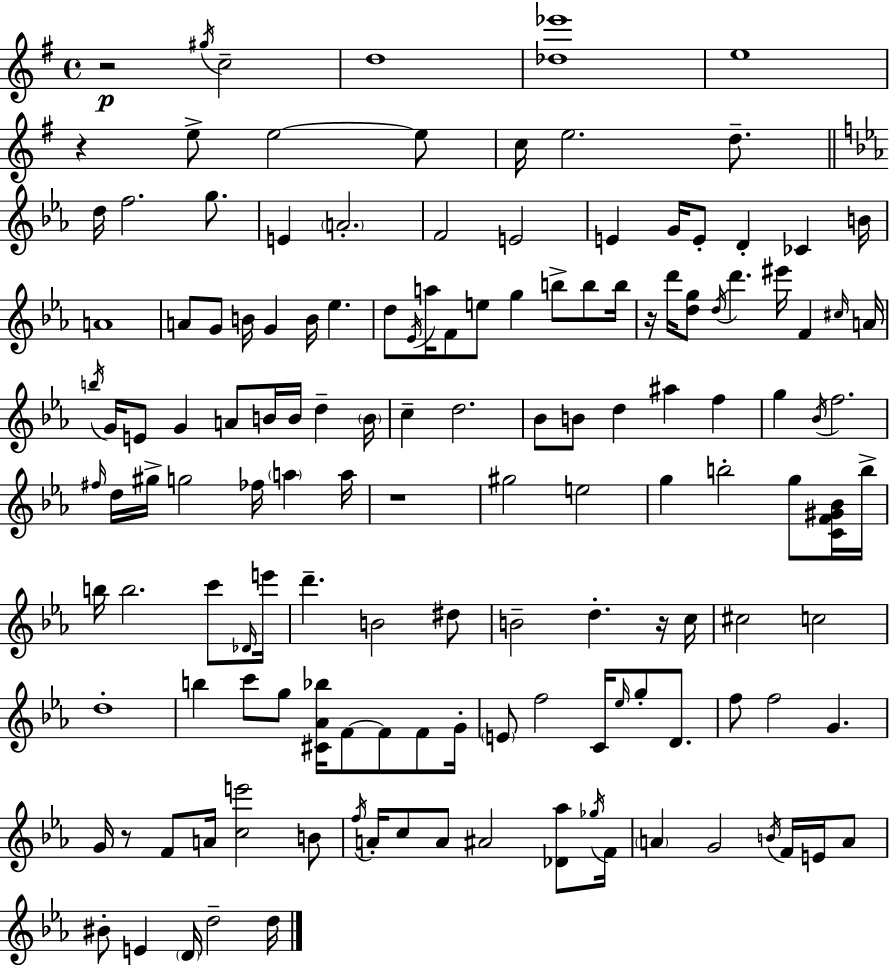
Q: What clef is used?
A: treble